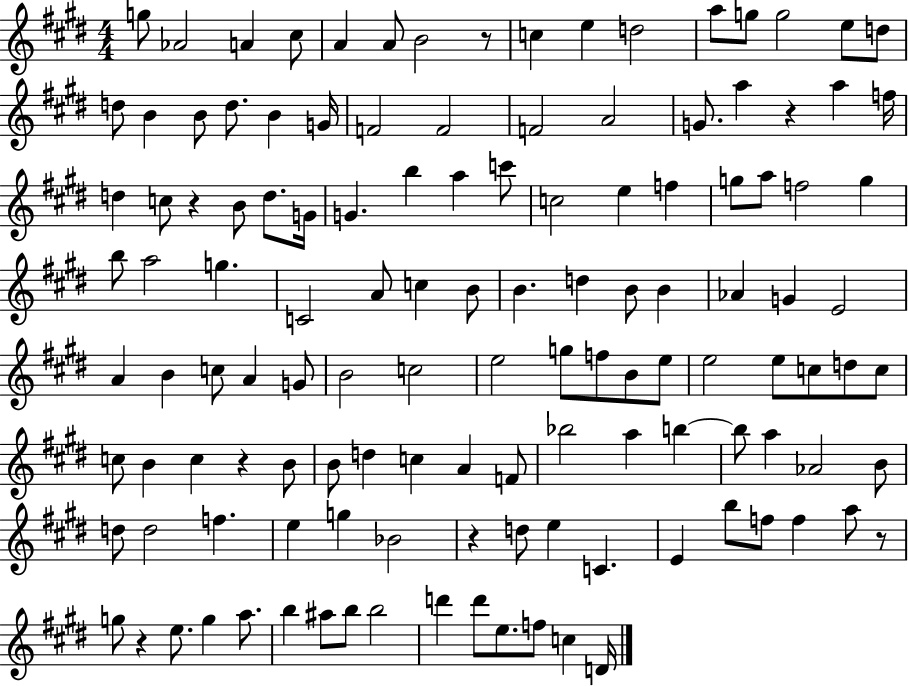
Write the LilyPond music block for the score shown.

{
  \clef treble
  \numericTimeSignature
  \time 4/4
  \key e \major
  g''8 aes'2 a'4 cis''8 | a'4 a'8 b'2 r8 | c''4 e''4 d''2 | a''8 g''8 g''2 e''8 d''8 | \break d''8 b'4 b'8 d''8. b'4 g'16 | f'2 f'2 | f'2 a'2 | g'8. a''4 r4 a''4 f''16 | \break d''4 c''8 r4 b'8 d''8. g'16 | g'4. b''4 a''4 c'''8 | c''2 e''4 f''4 | g''8 a''8 f''2 g''4 | \break b''8 a''2 g''4. | c'2 a'8 c''4 b'8 | b'4. d''4 b'8 b'4 | aes'4 g'4 e'2 | \break a'4 b'4 c''8 a'4 g'8 | b'2 c''2 | e''2 g''8 f''8 b'8 e''8 | e''2 e''8 c''8 d''8 c''8 | \break c''8 b'4 c''4 r4 b'8 | b'8 d''4 c''4 a'4 f'8 | bes''2 a''4 b''4~ | b''8 a''4 aes'2 b'8 | \break d''8 d''2 f''4. | e''4 g''4 bes'2 | r4 d''8 e''4 c'4. | e'4 b''8 f''8 f''4 a''8 r8 | \break g''8 r4 e''8. g''4 a''8. | b''4 ais''8 b''8 b''2 | d'''4 d'''8 e''8. f''8 c''4 d'16 | \bar "|."
}